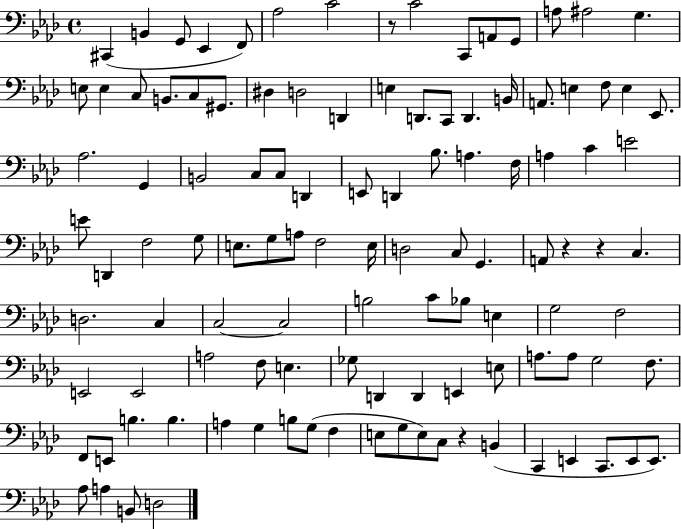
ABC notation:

X:1
T:
M:C
L:1/8
K:Ab clef=bass
(^C,,2 =B,,2 G,, E,,2 F,,) | A,4 C4 | z C4 C,, =A,, G,, | =A, ^A,4 G,3 |
=E, =E,2 C, =B,,3/2 C, ^G,,3/2 | ^D,2 =D,4 =D,,2 | =E,2 =D,,3/2 C,, =D,,3 =B,,/2 | =A,,3/2 =E,2 F, =E,2 _E,,3/2 |
A,6 G,,2 | =B,,4 C, C, =D,,2 | =E,, =D,,2 B,3/2 =A,3 F,/2 | =A,2 C2 =E4 |
=E =D,,2 F,4 G, | =E,3/2 G, =A, F,4 =E,/2 | =D,4 C, G,,3 | =A,, z2 z2 C,3 |
=D,6 C,2 | C,4- C,4 | =B,4 C _B, =E,2 | G,4 F,4 |
=E,,4 =E,,4 | =A,4 F, =E,3 | _G, =D,,2 =D,,2 =E,,2 =E, | =A,3/2 =A, G,4 F,3/2 |
F,, =E,, =B,3 =B,3 | =A,2 G,2 =B, (G, F,2 | =E, G, =E,) C, z2 (=B,,2 | C,,2 =E,,2 C,,3/2 =E,, =E,,3/2) |
A, =A,2 =B,, =D,4 |]